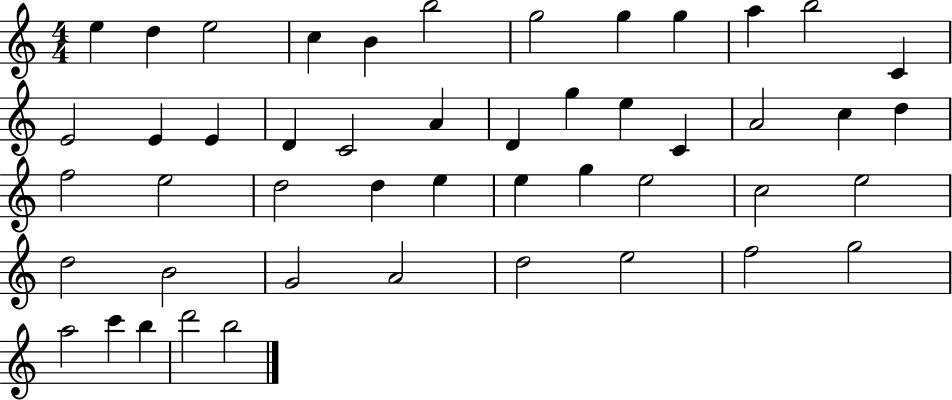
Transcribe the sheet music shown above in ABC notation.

X:1
T:
M:4/4
L:1/8
K:C
e2 d2 e4 | c2 B2 b4 | g4 g2 g2 | a2 b4 C2 |
E4 E2 E2 | D2 C4 A2 | D2 g2 e2 C2 | A4 c2 d2 |
f4 e4 | d4 d2 e2 | e2 g2 e4 | c4 e4 |
d4 B4 | G4 A4 | d4 e4 | f4 g4 |
a4 c'2 b2 | d'4 b4 |]